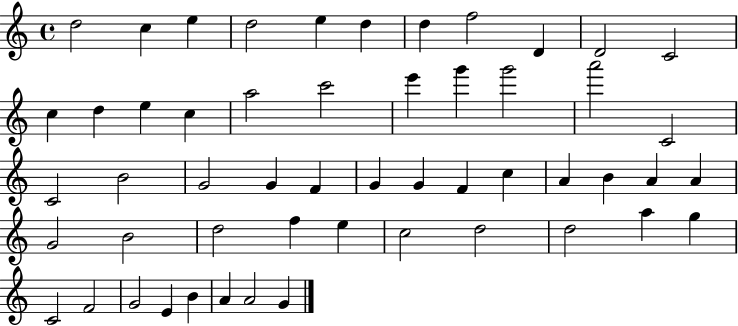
{
  \clef treble
  \time 4/4
  \defaultTimeSignature
  \key c \major
  d''2 c''4 e''4 | d''2 e''4 d''4 | d''4 f''2 d'4 | d'2 c'2 | \break c''4 d''4 e''4 c''4 | a''2 c'''2 | e'''4 g'''4 g'''2 | a'''2 c'2 | \break c'2 b'2 | g'2 g'4 f'4 | g'4 g'4 f'4 c''4 | a'4 b'4 a'4 a'4 | \break g'2 b'2 | d''2 f''4 e''4 | c''2 d''2 | d''2 a''4 g''4 | \break c'2 f'2 | g'2 e'4 b'4 | a'4 a'2 g'4 | \bar "|."
}